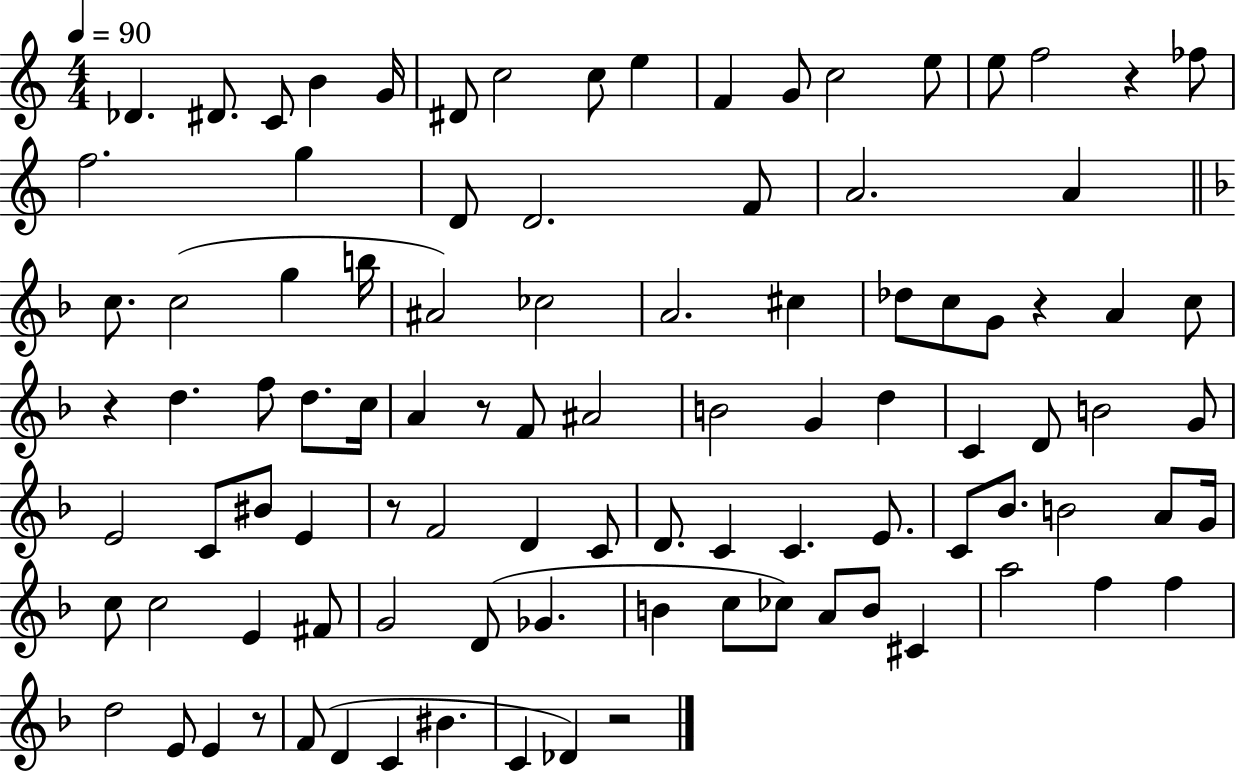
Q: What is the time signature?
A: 4/4